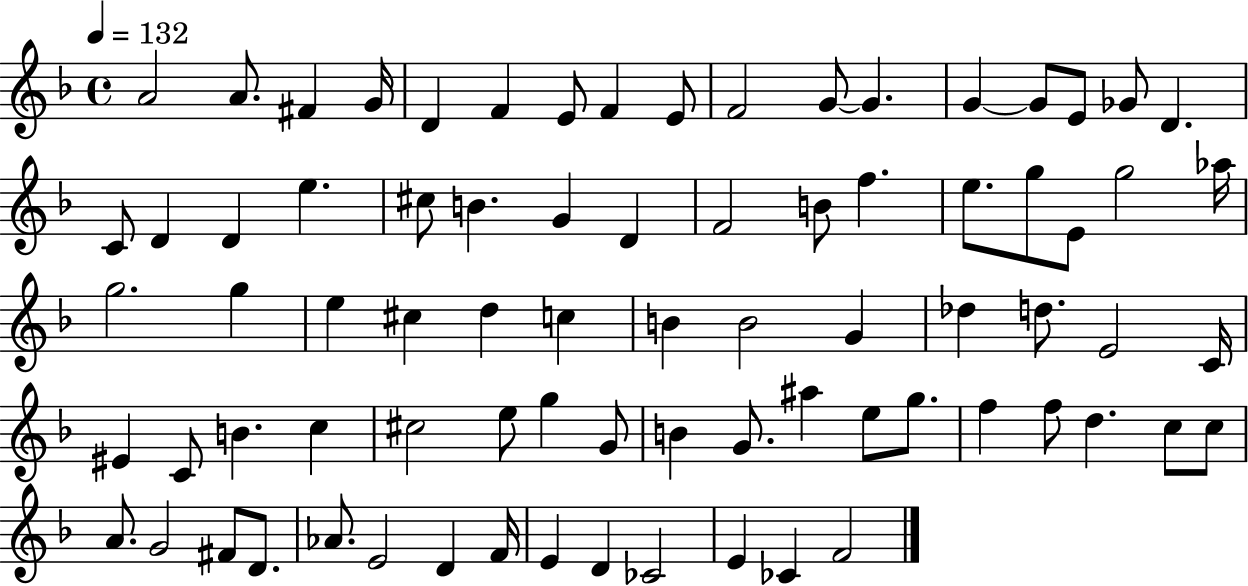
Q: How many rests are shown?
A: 0